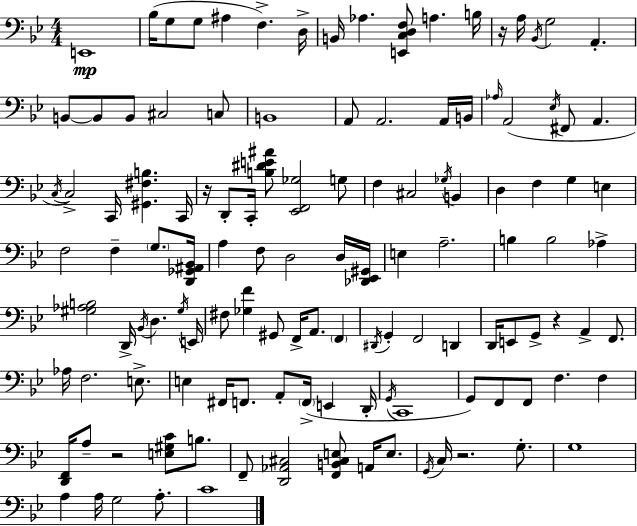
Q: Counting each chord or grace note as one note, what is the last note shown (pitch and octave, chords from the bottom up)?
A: C4